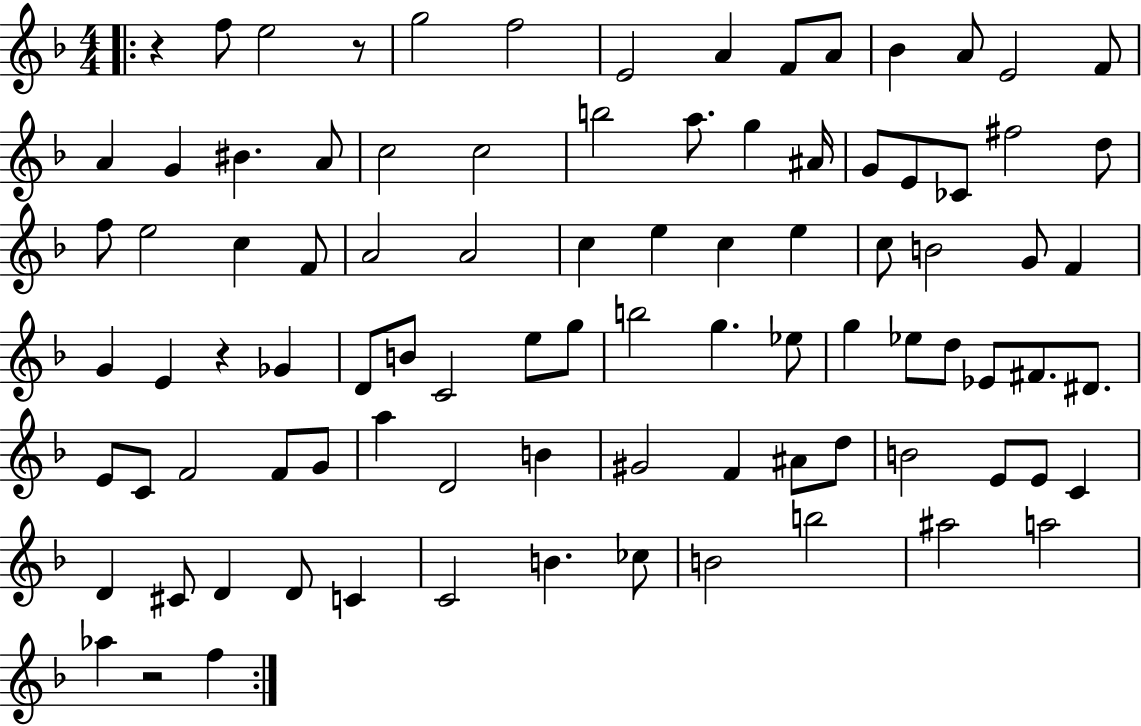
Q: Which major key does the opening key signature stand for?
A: F major